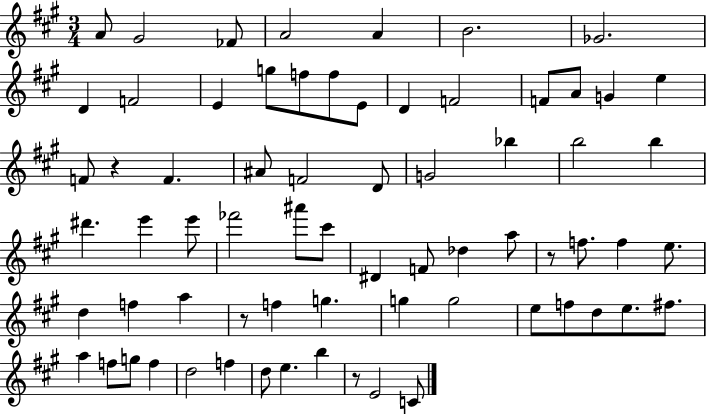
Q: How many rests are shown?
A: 4